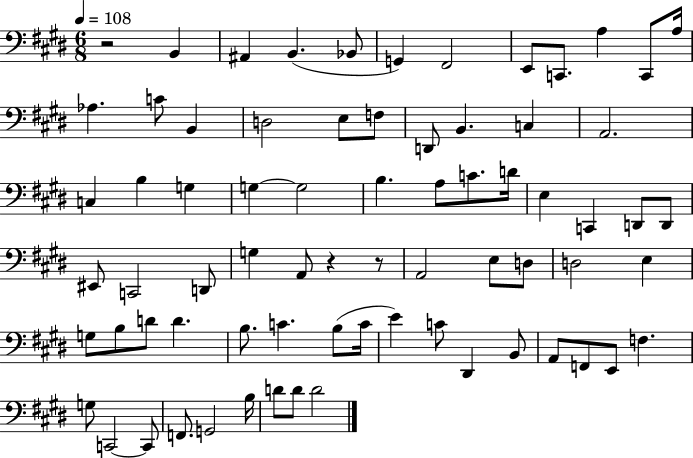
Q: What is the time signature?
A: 6/8